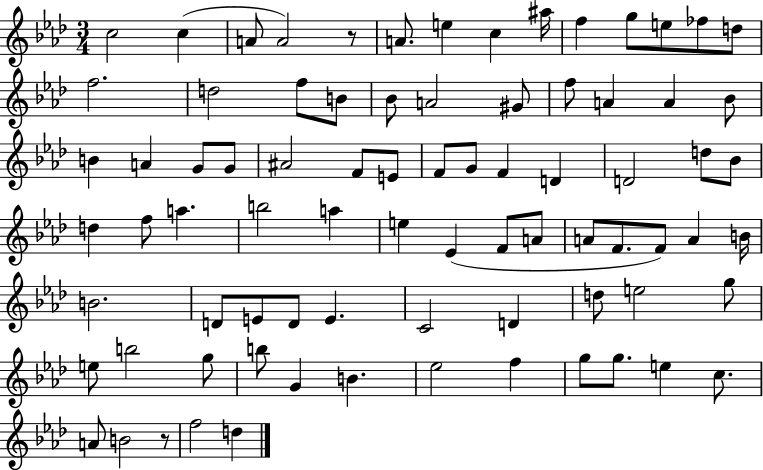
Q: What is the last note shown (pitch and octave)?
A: D5